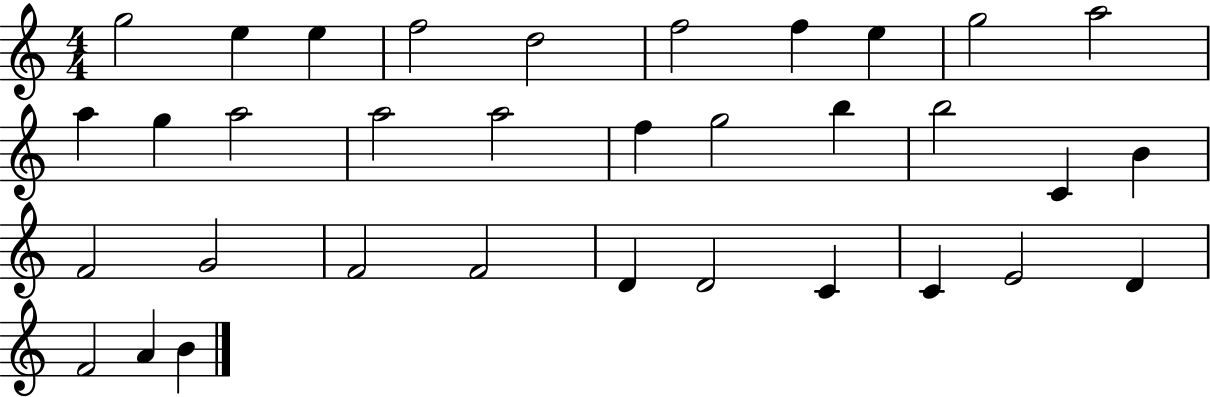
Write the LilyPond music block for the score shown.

{
  \clef treble
  \numericTimeSignature
  \time 4/4
  \key c \major
  g''2 e''4 e''4 | f''2 d''2 | f''2 f''4 e''4 | g''2 a''2 | \break a''4 g''4 a''2 | a''2 a''2 | f''4 g''2 b''4 | b''2 c'4 b'4 | \break f'2 g'2 | f'2 f'2 | d'4 d'2 c'4 | c'4 e'2 d'4 | \break f'2 a'4 b'4 | \bar "|."
}